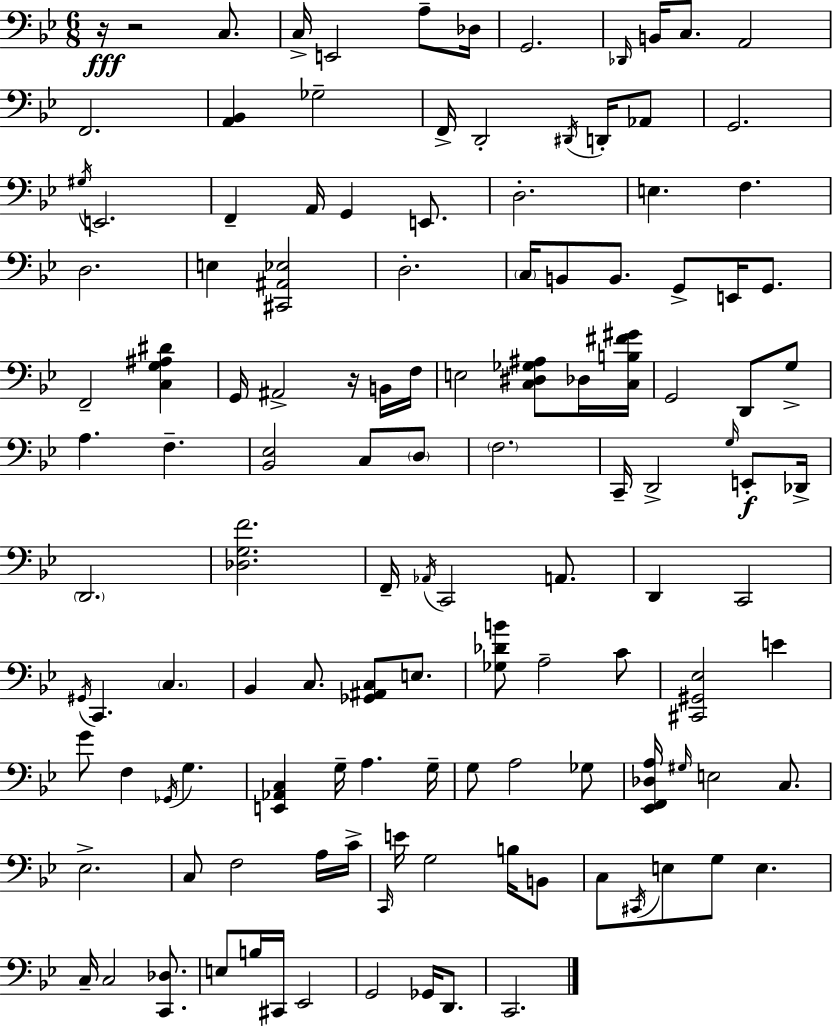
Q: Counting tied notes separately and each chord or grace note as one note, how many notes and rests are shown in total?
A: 126